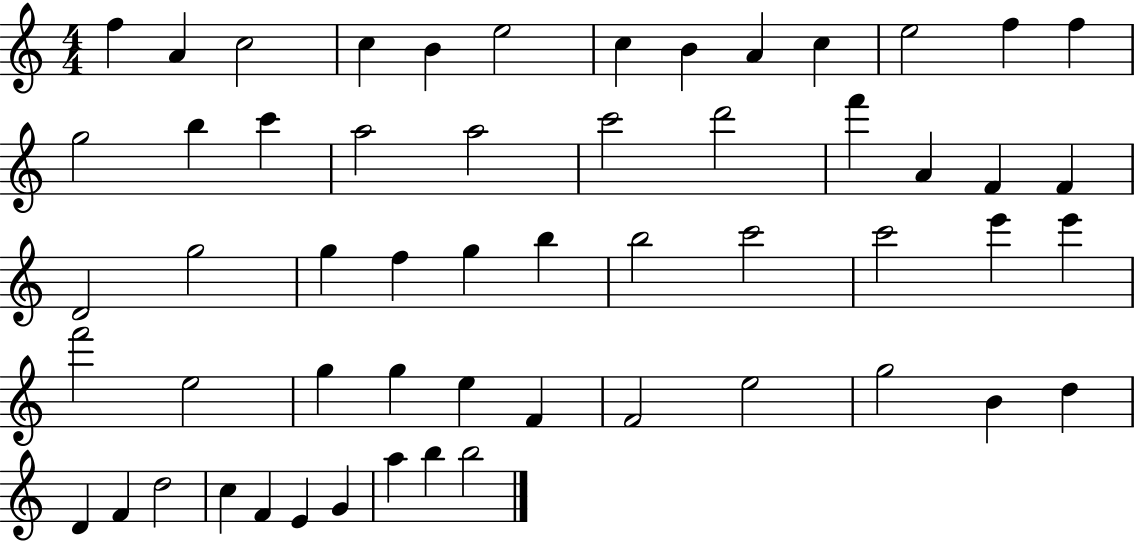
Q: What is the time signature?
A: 4/4